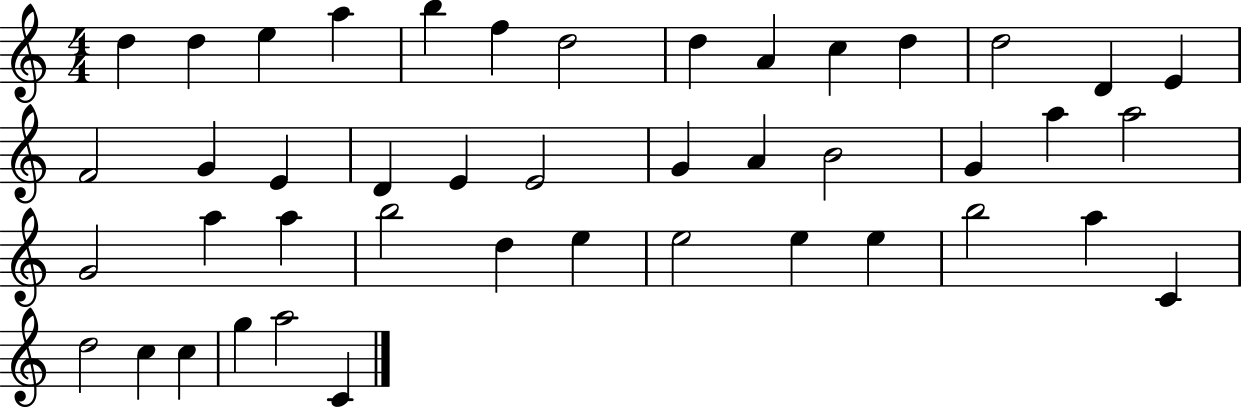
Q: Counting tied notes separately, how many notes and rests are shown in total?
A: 44